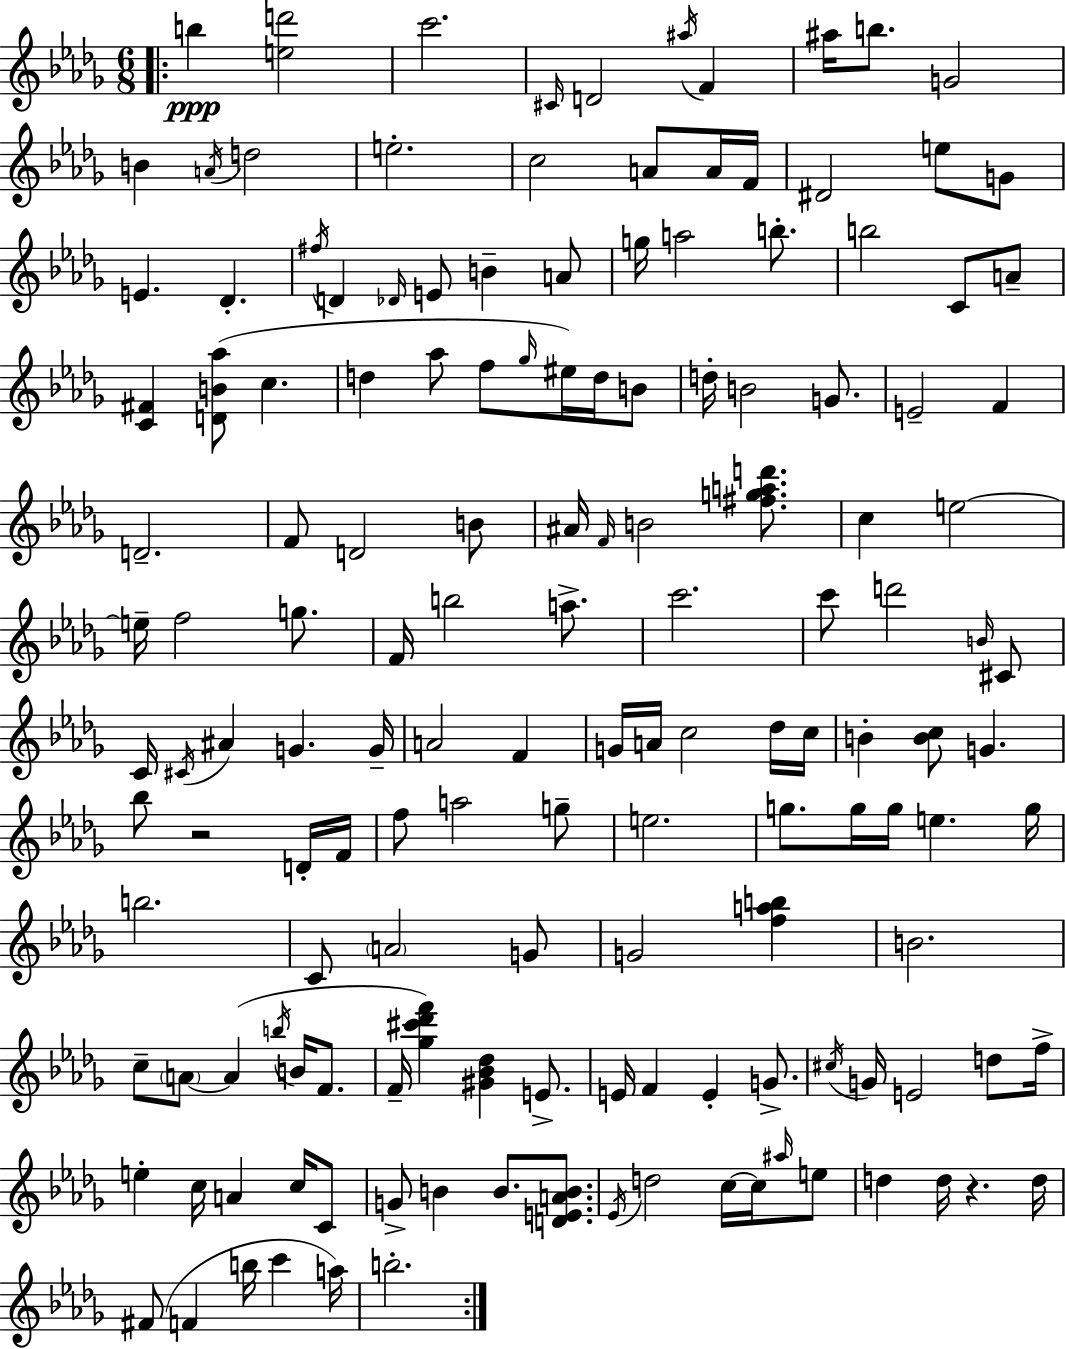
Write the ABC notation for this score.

X:1
T:
M:6/8
L:1/8
K:Bbm
|: !ppp!=b2 [=e=d']4 | c'6 | {^C/2} =D4 {/^a/2} F2 | ^a/2 =b3/2 =G4 |
=B2 {/=A/2} =d4 | .=e6 | c4 =A =A/2 F/2 | ^D4 =e =G |
=E3 .D3 | {/^f/2} =D2 {_D/2} =E !tenuto!=B2 =A | =g/2 =a4 .=b3/2 | =b4 C !tenuto!=A |
[C^F]2 ([=D=Ba] c3 | =d2 a f {g/2} ^e/2) =d/2 =B | .=d/2 =B4 =G3/2 | !tenuto!=E4 F2 |
!tenuto!=D6 | F =D4 =B | ^A/2 {F/2} =B4 [^f=g=a=d']3/2 | c2 =e4- |
!tenuto!=e/2 f4 =g3/2 | F/2 =b4 !accent!=a3/2 | c'6 | c' =d'4 {=B/2} ^C |
C/2 {/^C/2} ^A2 =G3 !tenuto!=G/2 | =A4 F2 | =G/2 =A/2 c4 d/2 c/2 | .=B2 [=Bc] =G3 |
b z4 .=D/2 F/2 | f =a4 !tenuto!=g | =e6 | =g3/2 =g/2 =g/2 =e3 =g/2 |
=b6 | C =A4 =G | =G4 [f=a=b]2 | =B6 |
!tenuto!c =A- (=A2 {/=b/2} =B/2 F3/2 | !tenuto!F/2 [g^c'd'f']2) [^GBd]2 !accent!=E3/2 | =E/2 F2 .=E2 !accent!=G3/2 | {/^c/2} =G/2 =E4 =d !accent!f/2 |
.=e2 c/2 =A2 c/2 C | !accent!=G =B2 =B3/2 [=D=E=A=B]3/2 | {/E/2} =d4 c/2- c/2 {^a/2} =e | =d2 =d/2 z3 =d/2 |
(^F =F2 =b/2 c'2 =a/2) | .=b6 :|